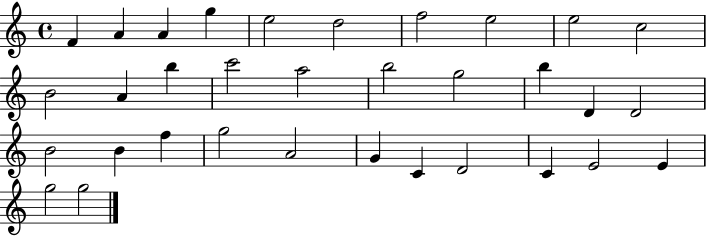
{
  \clef treble
  \time 4/4
  \defaultTimeSignature
  \key c \major
  f'4 a'4 a'4 g''4 | e''2 d''2 | f''2 e''2 | e''2 c''2 | \break b'2 a'4 b''4 | c'''2 a''2 | b''2 g''2 | b''4 d'4 d'2 | \break b'2 b'4 f''4 | g''2 a'2 | g'4 c'4 d'2 | c'4 e'2 e'4 | \break g''2 g''2 | \bar "|."
}